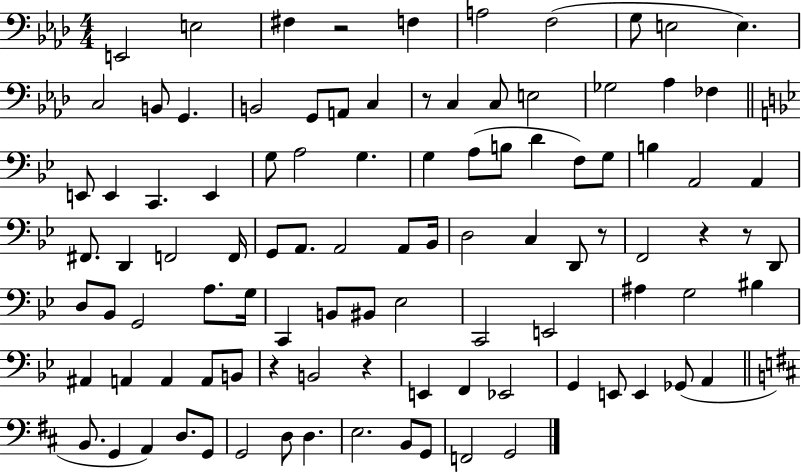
X:1
T:
M:4/4
L:1/8
K:Ab clef=bass
=E,,4 =E,4 | ^F,2 z4 =F,2 | =A,4 (F,4 | G, =E,4 =E,3) |
C,4 =B,, G,,3 | =B,,4 G,, =A,, C,2 | z C,2 C, =E,4 | _G,4 A,2 _F,2 ||
K:Gm clef=bass
=E,, =E,,2 C,,3 =E,,2 | G, A,4 G,3 | G,2 (A, =B, D2 F,) G, | =B,2 A,,4 A,,2 |
^F,,3/2 D,,2 =F,,4 =F,,/2 | G,, A,,3/2 A,,4 A,, B,,/2 | D,4 C,2 D,, z | F,,4 z2 z D,, |
D, B,, G,,4 A,3/2 G,/2 | C,,2 =B,, ^B,, E,4 | C,,4 =E,,4 | ^A,2 G,4 ^B,2 |
^A,,2 =A,,2 =A,,2 =A,, =B,, | z2 =B,,4 z2 | =E,,2 F,,2 _E,,4 | G,,2 =E,, =E,,2 (_G,, A,,2 ||
K:D clef=bass
B,,3/2 G,,2 A,,2) D,3/2 G,, | G,,4 D, D,3 | E,6 B,, G,, | =F,,4 G,,4 |]